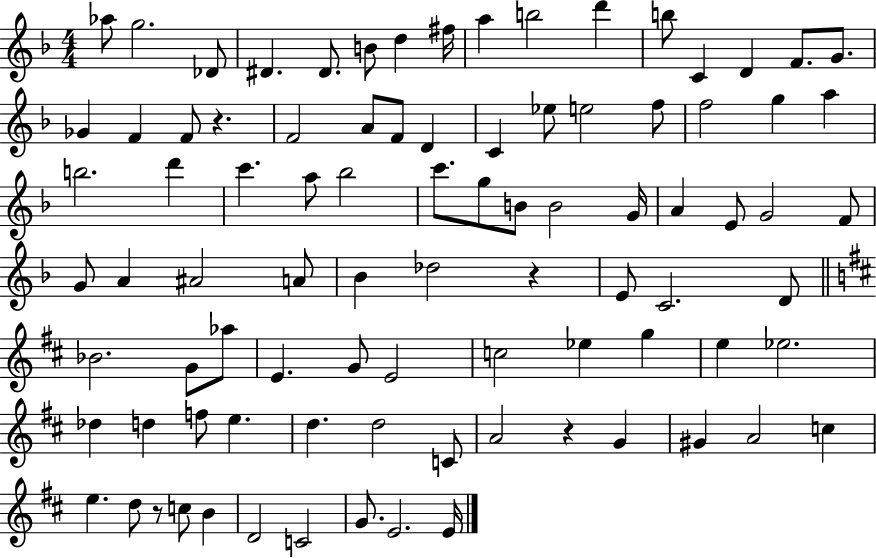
Ab5/e G5/h. Db4/e D#4/q. D#4/e. B4/e D5/q F#5/s A5/q B5/h D6/q B5/e C4/q D4/q F4/e. G4/e. Gb4/q F4/q F4/e R/q. F4/h A4/e F4/e D4/q C4/q Eb5/e E5/h F5/e F5/h G5/q A5/q B5/h. D6/q C6/q. A5/e Bb5/h C6/e. G5/e B4/e B4/h G4/s A4/q E4/e G4/h F4/e G4/e A4/q A#4/h A4/e Bb4/q Db5/h R/q E4/e C4/h. D4/e Bb4/h. G4/e Ab5/e E4/q. G4/e E4/h C5/h Eb5/q G5/q E5/q Eb5/h. Db5/q D5/q F5/e E5/q. D5/q. D5/h C4/e A4/h R/q G4/q G#4/q A4/h C5/q E5/q. D5/e R/e C5/e B4/q D4/h C4/h G4/e. E4/h. E4/s